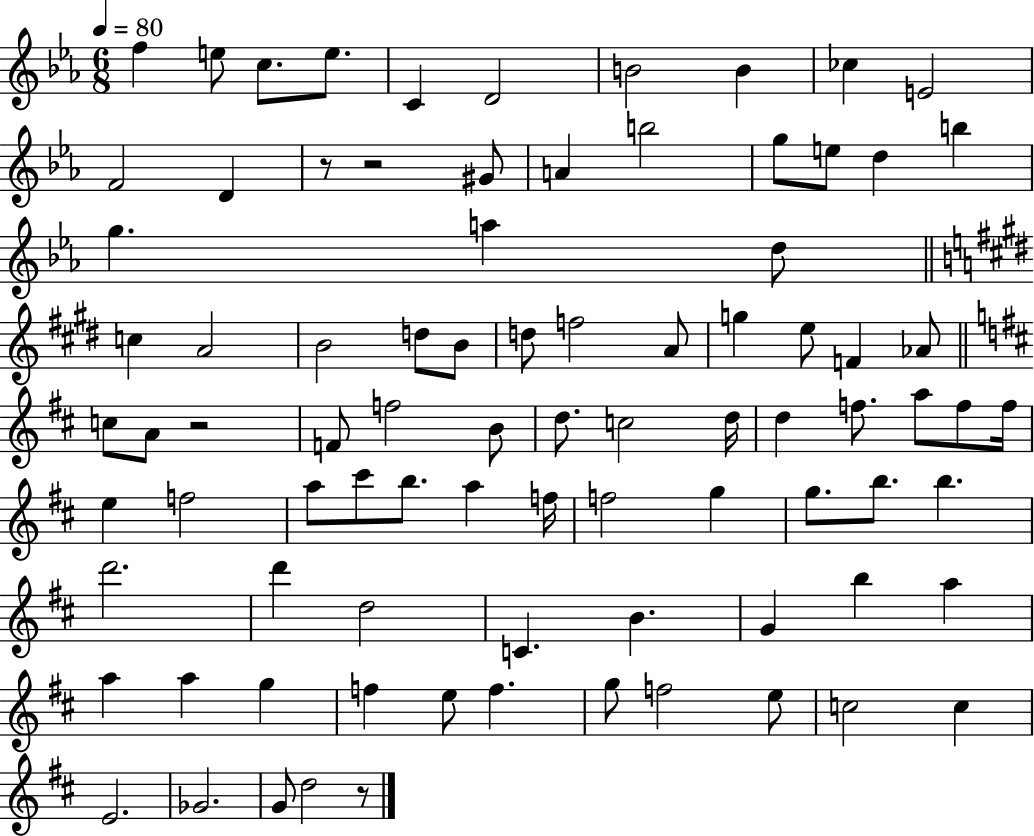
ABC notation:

X:1
T:
M:6/8
L:1/8
Q:1/4=80
K:Eb
f2 =e c3/2 =e3/2 | C2 D4 | =B4 =B2 | _c2 =E4 |
F4 D2 | z z4 ^G | =A2 =b4 | g =e d2 =b2 |
g3 =a2 d ||
K:E
=c2 A4 | B4 =d B | =d =f4 A | =g2 e =F2 _A ||
K:D
=c A z4 | =F =f4 B | d3/2 =c4 d/2 | d2 =f3/2 a =f =f/2 |
e2 =f4 | a c' b3/2 a2 =f/2 | =f4 g2 | g3/2 b3/2 b3 |
d'6 | d'2 d4 | =C3 B3 | G2 b2 a2 |
a2 a2 g2 | =f2 e =f3 | g =f4 e | =c4 =c2 |
E6 | _G6 | G d4 z |]